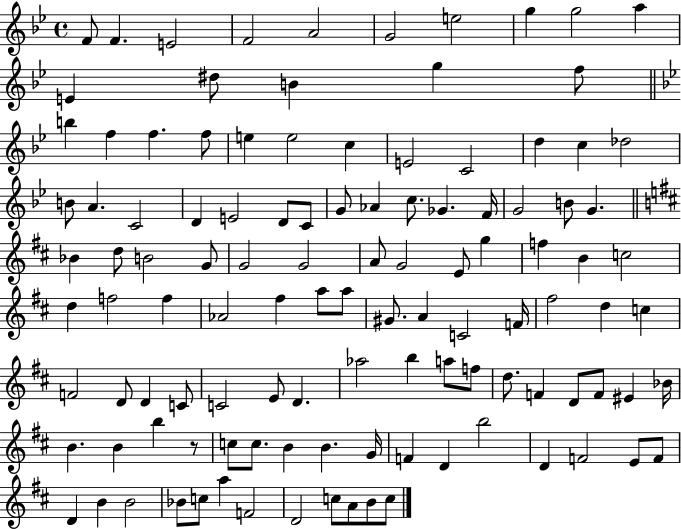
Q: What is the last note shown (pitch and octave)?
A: C5